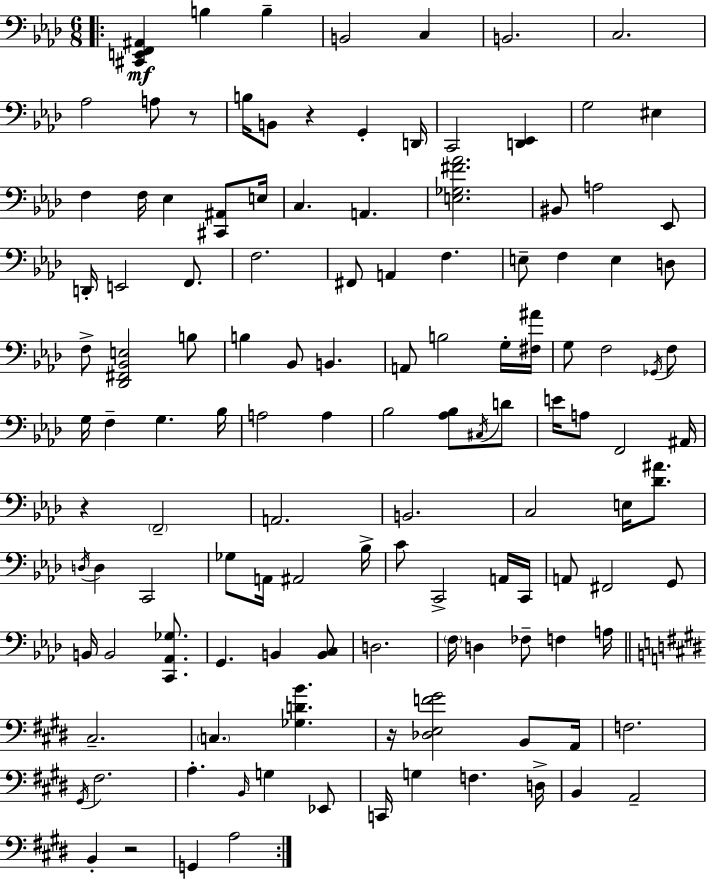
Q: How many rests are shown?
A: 5